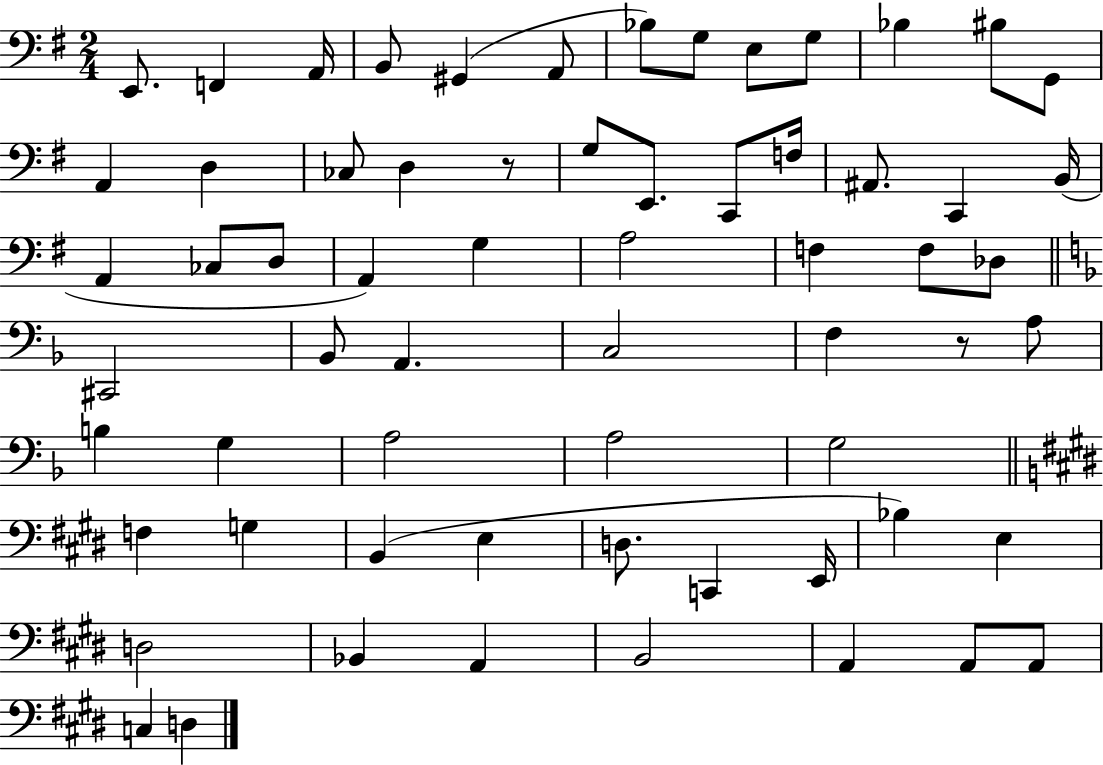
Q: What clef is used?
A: bass